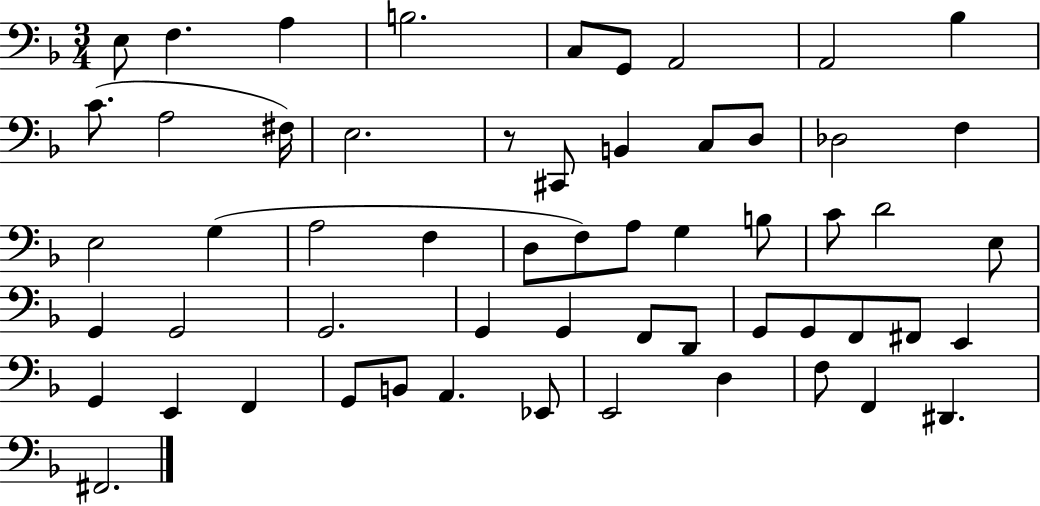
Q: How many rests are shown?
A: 1